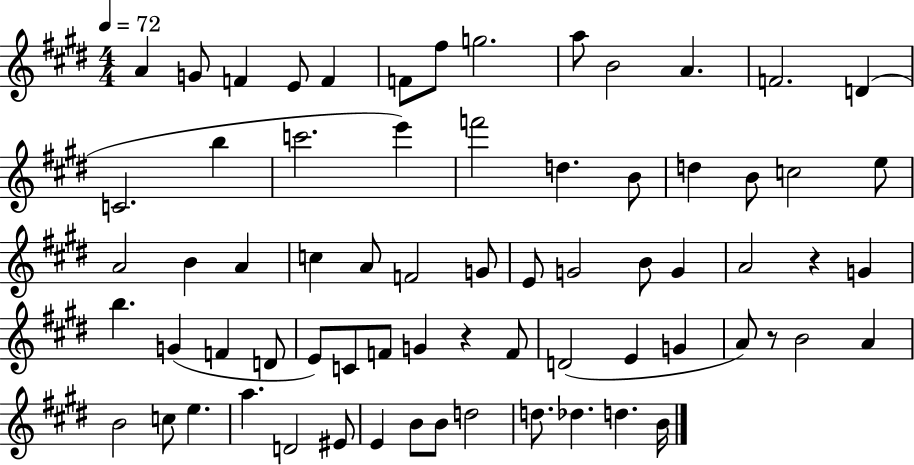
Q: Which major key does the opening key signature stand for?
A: E major